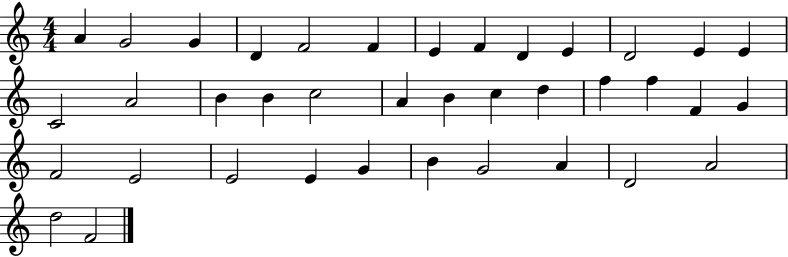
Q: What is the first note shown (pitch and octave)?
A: A4